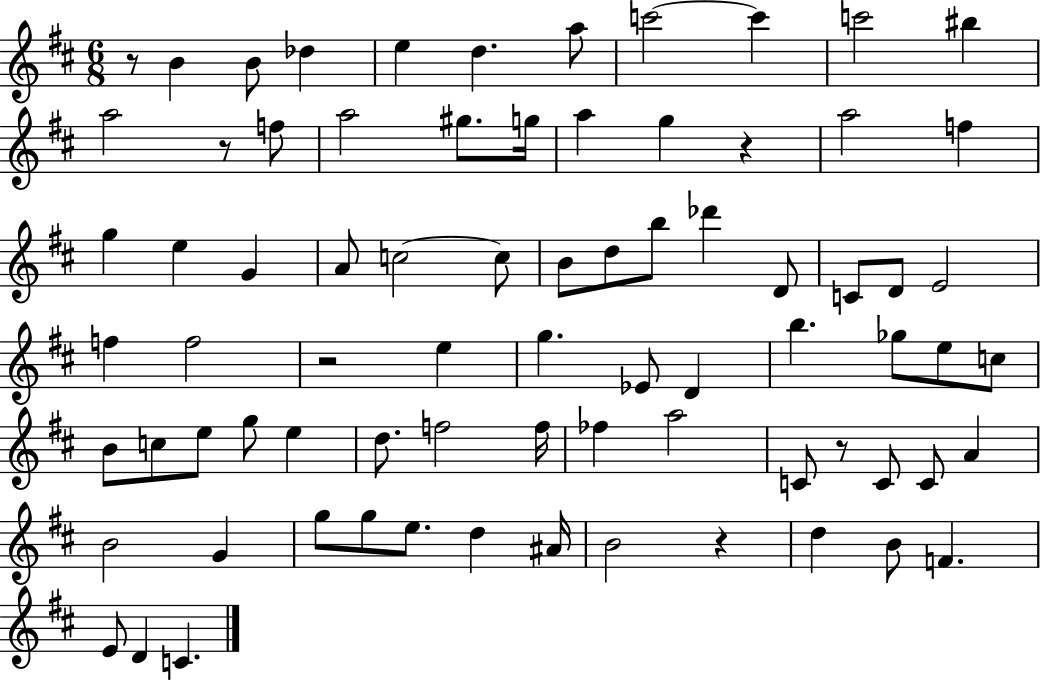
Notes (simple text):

R/e B4/q B4/e Db5/q E5/q D5/q. A5/e C6/h C6/q C6/h B#5/q A5/h R/e F5/e A5/h G#5/e. G5/s A5/q G5/q R/q A5/h F5/q G5/q E5/q G4/q A4/e C5/h C5/e B4/e D5/e B5/e Db6/q D4/e C4/e D4/e E4/h F5/q F5/h R/h E5/q G5/q. Eb4/e D4/q B5/q. Gb5/e E5/e C5/e B4/e C5/e E5/e G5/e E5/q D5/e. F5/h F5/s Fb5/q A5/h C4/e R/e C4/e C4/e A4/q B4/h G4/q G5/e G5/e E5/e. D5/q A#4/s B4/h R/q D5/q B4/e F4/q. E4/e D4/q C4/q.